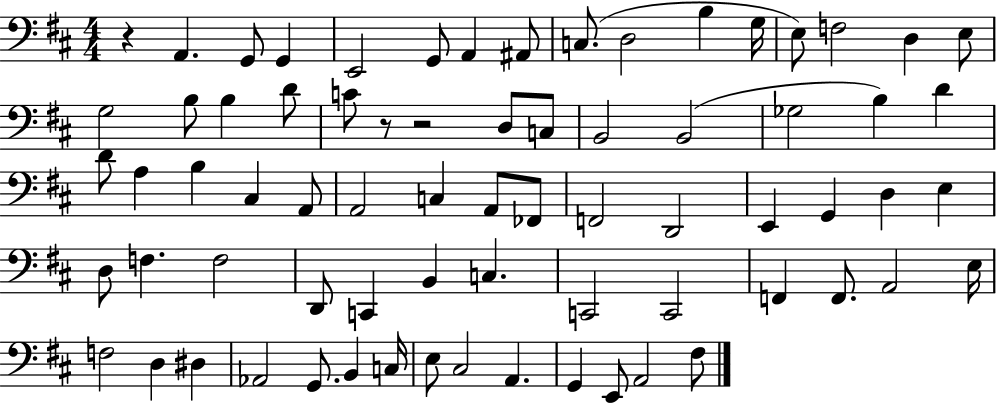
X:1
T:
M:4/4
L:1/8
K:D clef=bass
z2 A,,3 G,, G,,2 | E,,4 G,, A,,2 ^A,, | (=C,3/2 D,4 B,2 G,/2 | E,) =F,4 D,2 E, |
G,4 B, B,2 D | =C z z4 D, =C, | B,,4 (B,,4 | _G,4 B,2) D2 |
D A,2 B,2 C,2 A,, | A,,4 =C,2 A,, _F,, | =F,,4 D,,4 | E,,2 G,,2 D,2 E,2 |
D, =F,3 =F,4 | D,, =C,,2 B,,2 =C,3 | =C,,4 =C,,4 | =F,,2 =F,,3/2 A,,4 E,/2 |
=F,4 D,2 ^D,2 | _A,,4 G,,3/2 B,,2 =C,/2 | E, C,4 A,,3 | G,,2 E,, A,,4 F, |]